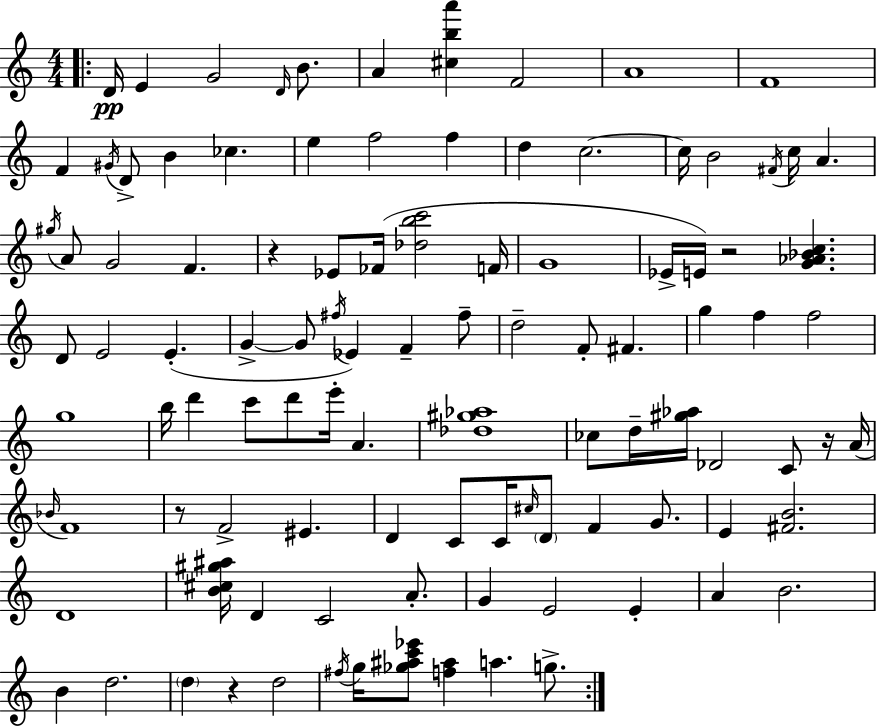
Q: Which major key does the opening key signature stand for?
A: C major